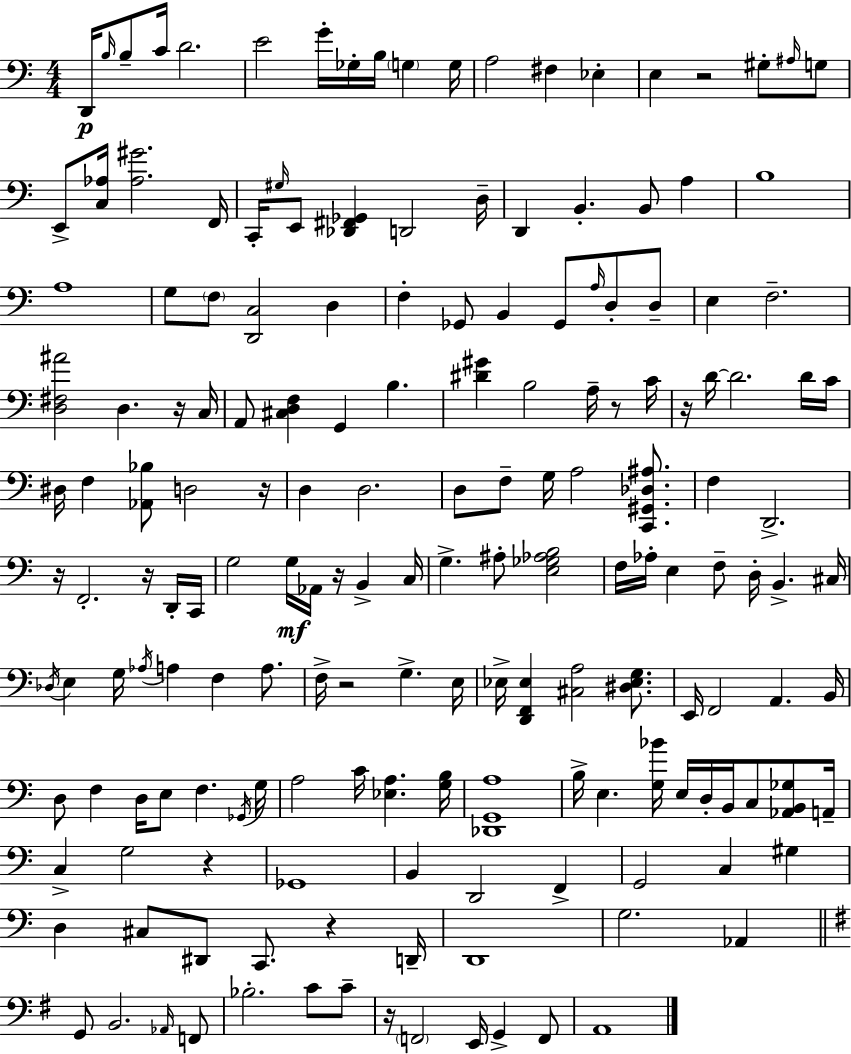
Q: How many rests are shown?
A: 12